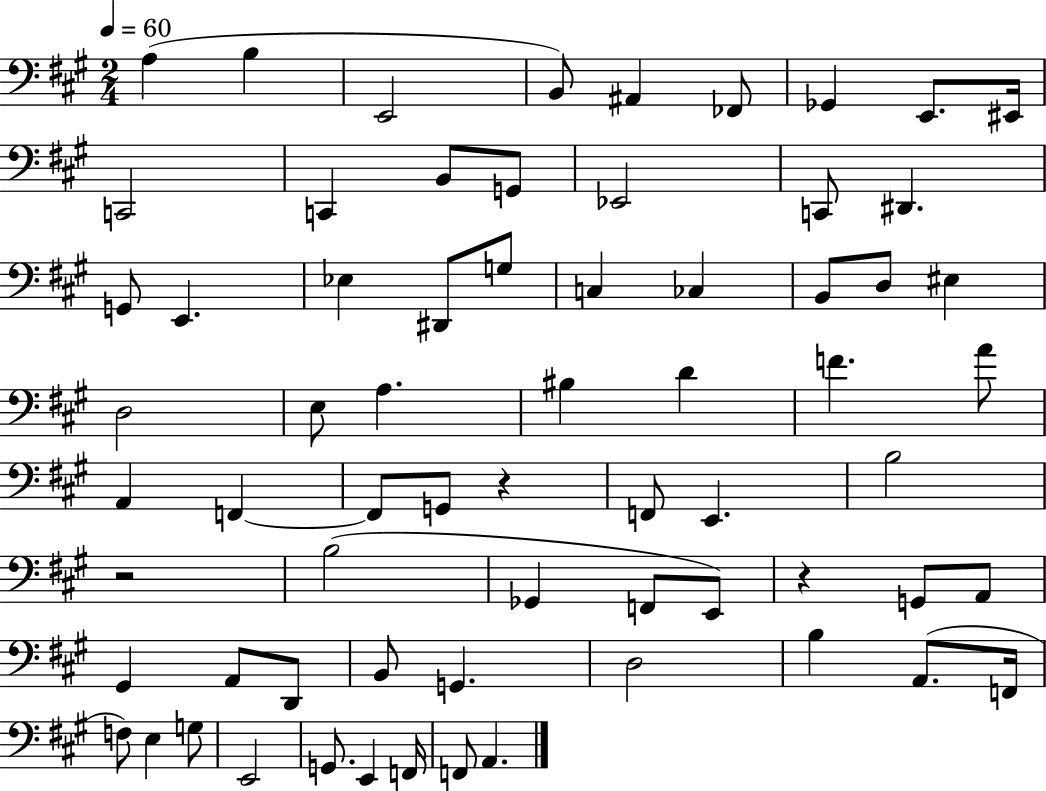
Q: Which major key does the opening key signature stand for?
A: A major